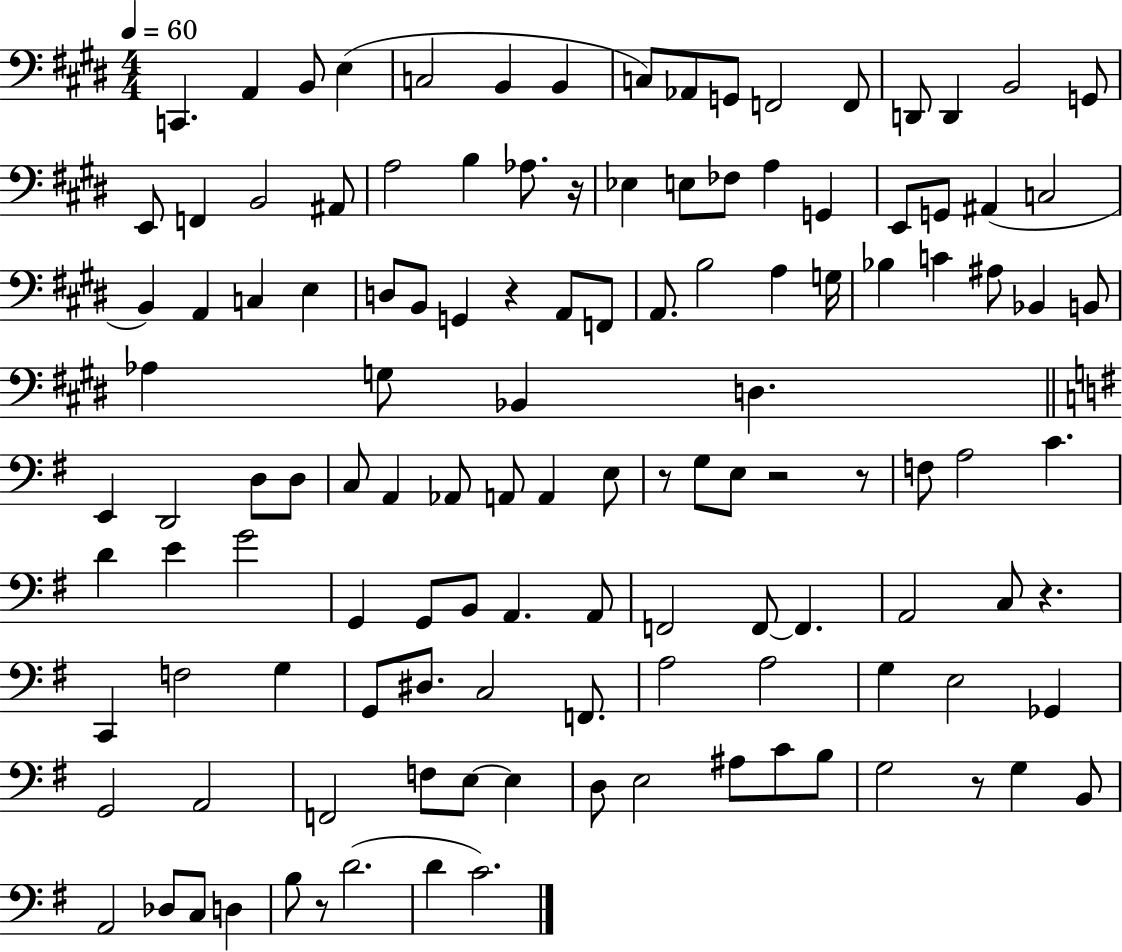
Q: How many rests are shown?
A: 8